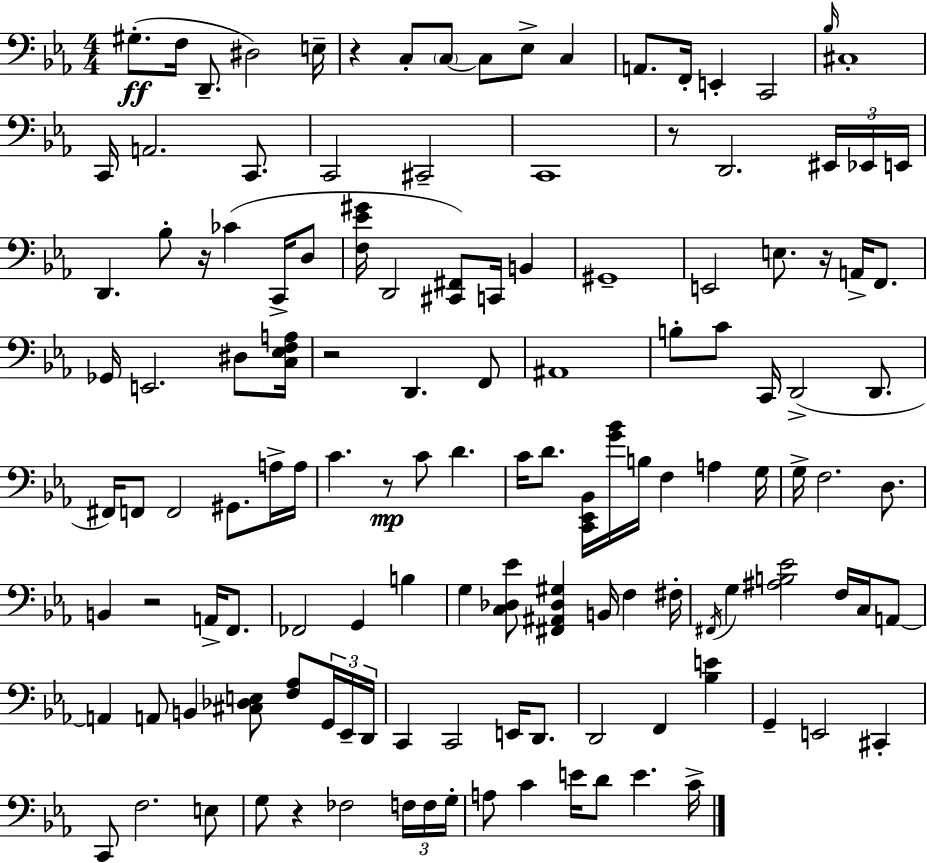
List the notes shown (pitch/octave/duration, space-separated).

G#3/e. F3/s D2/e. D#3/h E3/s R/q C3/e C3/e C3/e Eb3/e C3/q A2/e. F2/s E2/q C2/h {Bb3/s} C#3/w C2/s A2/h. C2/e. C2/h C#2/h C2/w R/e D2/h. 3(E#2/s Eb2/s E2/s) D2/q. Bb3/e R/s Cb4/q C2/s D3/e [F3,Eb4,G#4]/s D2/h [C#2,F#2]/e C2/s B2/q G#2/w E2/h E3/e. R/s A2/s F2/e. Gb2/s E2/h. D#3/e [C3,Eb3,F3,A3]/s R/h D2/q. F2/e A#2/w B3/e C4/e C2/s D2/h D2/e. F#2/s F2/e F2/h G#2/e. A3/s A3/s C4/q. R/e C4/e D4/q. C4/s D4/e. [C2,Eb2,Bb2]/s [G4,Bb4]/s B3/s F3/q A3/q G3/s G3/s F3/h. D3/e. B2/q R/h A2/s F2/e. Fb2/h G2/q B3/q G3/q [C3,Db3,Eb4]/e [F#2,A#2,Db3,G#3]/q B2/s F3/q F#3/s {F#2/s} G3/q [A#3,B3,Eb4]/h F3/s C3/s A2/e A2/q A2/e B2/q [C#3,Db3,E3]/e [F3,Ab3]/e 3(G2/s Eb2/s D2/s) C2/q C2/h E2/s D2/e. D2/h F2/q [Bb3,E4]/q G2/q E2/h C#2/q C2/e F3/h. E3/e G3/e R/q Fb3/h 3(F3/s F3/s G3/s) A3/e C4/q E4/s D4/e E4/q. C4/s